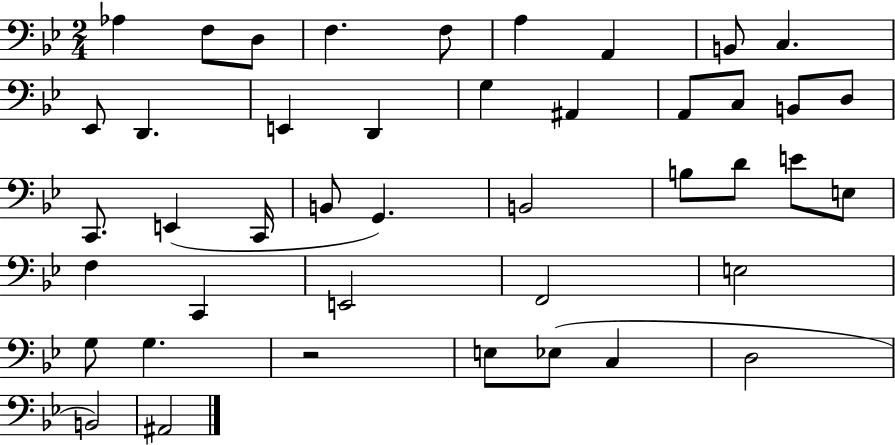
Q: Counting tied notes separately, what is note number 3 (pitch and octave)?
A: D3